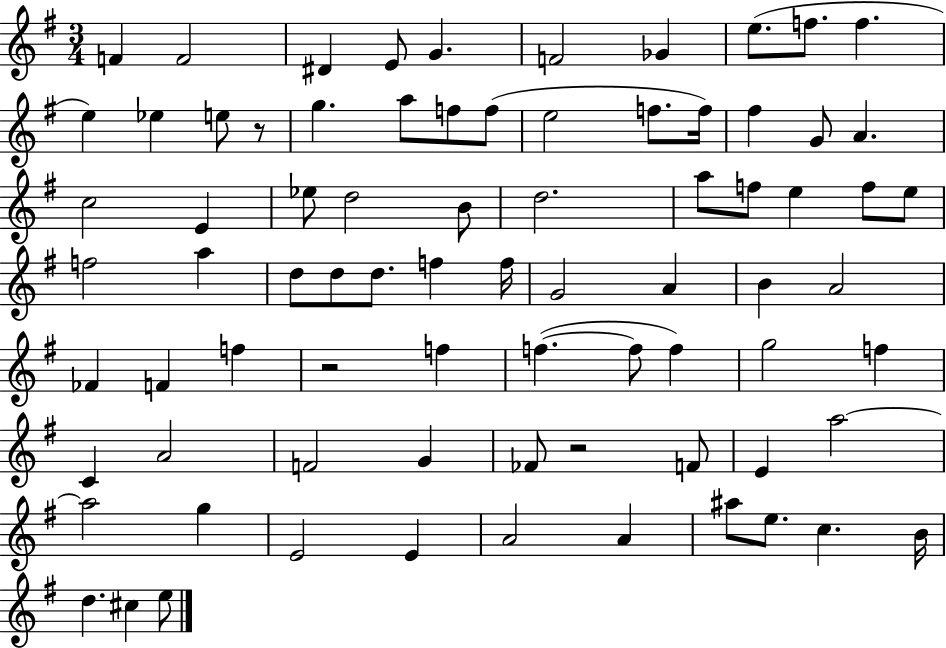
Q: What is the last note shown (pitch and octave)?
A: E5